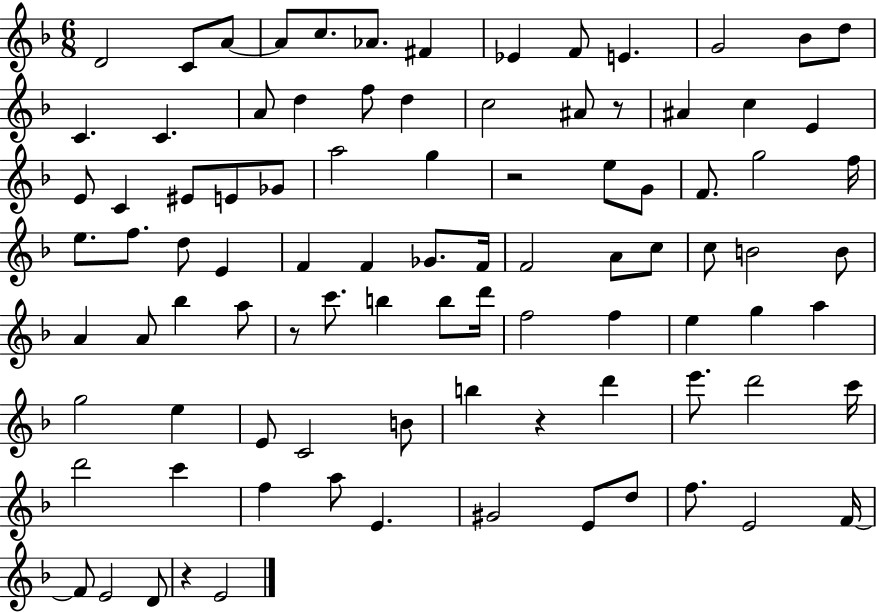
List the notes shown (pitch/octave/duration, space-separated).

D4/h C4/e A4/e A4/e C5/e. Ab4/e. F#4/q Eb4/q F4/e E4/q. G4/h Bb4/e D5/e C4/q. C4/q. A4/e D5/q F5/e D5/q C5/h A#4/e R/e A#4/q C5/q E4/q E4/e C4/q E#4/e E4/e Gb4/e A5/h G5/q R/h E5/e G4/e F4/e. G5/h F5/s E5/e. F5/e. D5/e E4/q F4/q F4/q Gb4/e. F4/s F4/h A4/e C5/e C5/e B4/h B4/e A4/q A4/e Bb5/q A5/e R/e C6/e. B5/q B5/e D6/s F5/h F5/q E5/q G5/q A5/q G5/h E5/q E4/e C4/h B4/e B5/q R/q D6/q E6/e. D6/h C6/s D6/h C6/q F5/q A5/e E4/q. G#4/h E4/e D5/e F5/e. E4/h F4/s F4/e E4/h D4/e R/q E4/h